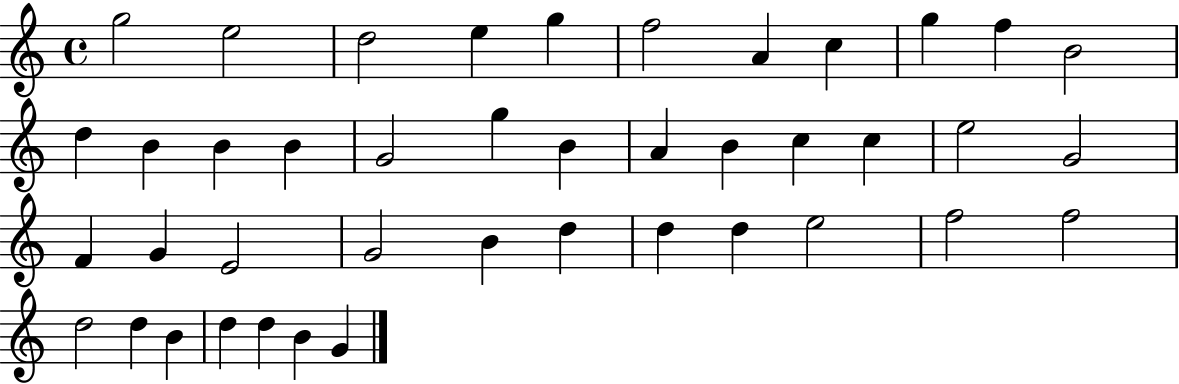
{
  \clef treble
  \time 4/4
  \defaultTimeSignature
  \key c \major
  g''2 e''2 | d''2 e''4 g''4 | f''2 a'4 c''4 | g''4 f''4 b'2 | \break d''4 b'4 b'4 b'4 | g'2 g''4 b'4 | a'4 b'4 c''4 c''4 | e''2 g'2 | \break f'4 g'4 e'2 | g'2 b'4 d''4 | d''4 d''4 e''2 | f''2 f''2 | \break d''2 d''4 b'4 | d''4 d''4 b'4 g'4 | \bar "|."
}